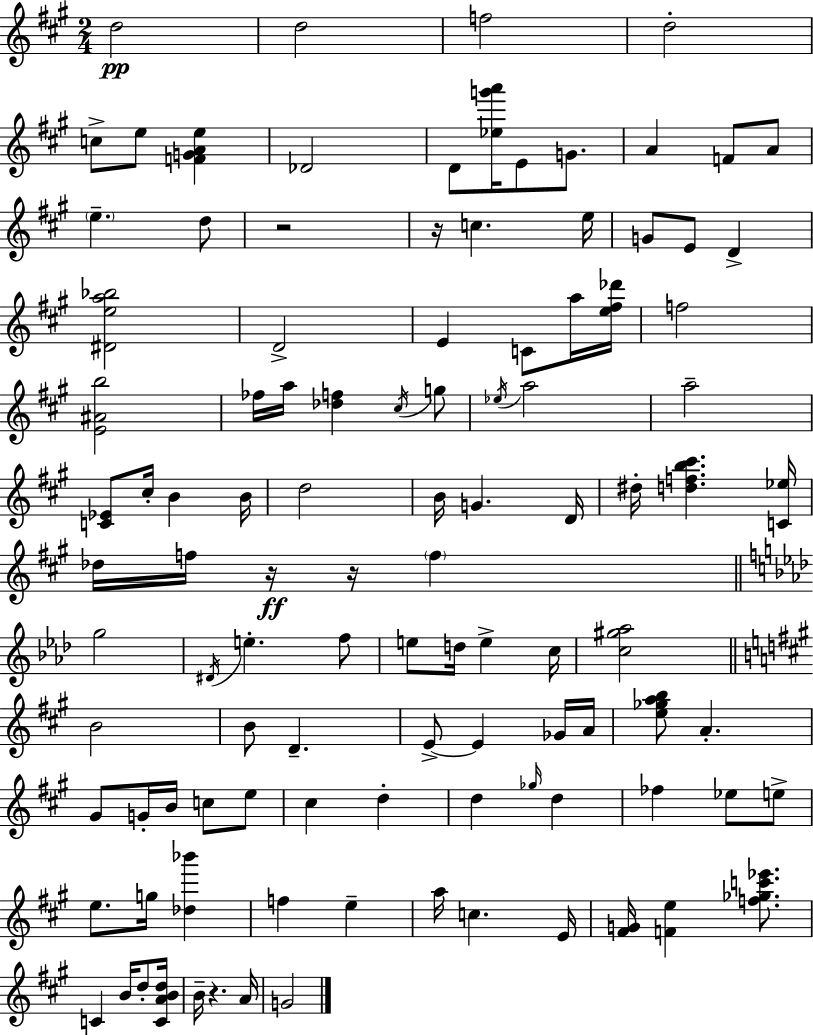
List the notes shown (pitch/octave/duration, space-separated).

D5/h D5/h F5/h D5/h C5/e E5/e [F4,G4,A4,E5]/q Db4/h D4/e [Eb5,G6,A6]/s E4/e G4/e. A4/q F4/e A4/e E5/q. D5/e R/h R/s C5/q. E5/s G4/e E4/e D4/q [D#4,E5,A5,Bb5]/h D4/h E4/q C4/e A5/s [E5,F#5,Db6]/s F5/h [E4,A#4,B5]/h Fb5/s A5/s [Db5,F5]/q {C#5/s} G5/e {Eb5/s} A5/h A5/h [C4,Eb4]/e C#5/s B4/q B4/s D5/h B4/s G4/q. D4/s D#5/s [D5,F5,B5,C#6]/q. [C4,Eb5]/s Db5/s F5/s R/s R/s F5/q G5/h {D#4/s} E5/q. F5/e E5/e D5/s E5/q C5/s [C5,G#5,Ab5]/h B4/h B4/e D4/q. E4/e E4/q Gb4/s A4/s [E5,Gb5,A5,B5]/e A4/q. G#4/e G4/s B4/s C5/e E5/e C#5/q D5/q D5/q {Gb5/s} D5/q Fb5/q Eb5/e E5/e E5/e. G5/s [Db5,Bb6]/q F5/q E5/q A5/s C5/q. E4/s [F#4,G4]/s [F4,E5]/q [F5,Gb5,C6,Eb6]/e. C4/q B4/s D5/e [C4,A4,B4,D5]/s B4/s R/q. A4/s G4/h